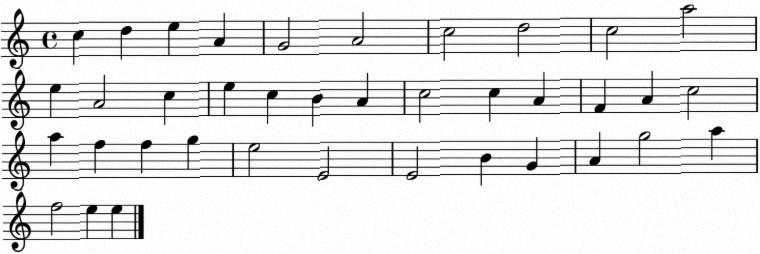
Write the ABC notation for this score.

X:1
T:
M:C
L:1/8
K:C
c2 d2 e2 A2 | G4 A4 | c4 d4 | c4 a4 |
e2 A4 c2 | e2 c2 B2 A2 | c4 c2 A2 | F2 A2 c4 |
a2 f2 f2 g2 | e4 E4 | E4 B2 G2 | A2 g4 a2 |
f4 e2 e2 |]